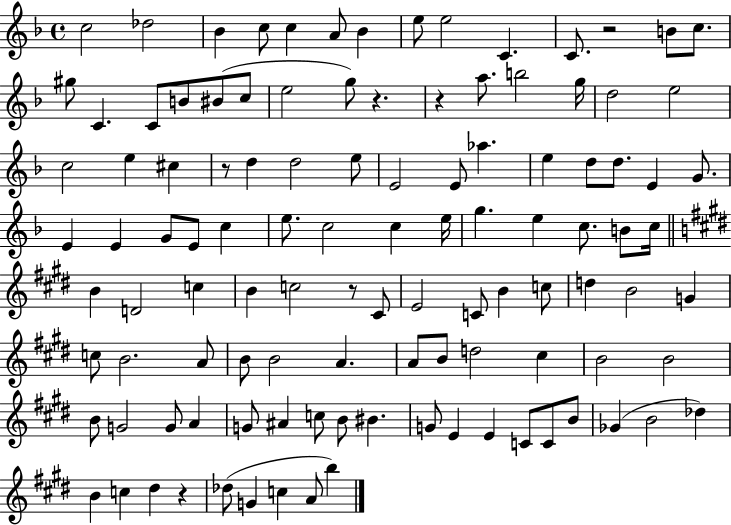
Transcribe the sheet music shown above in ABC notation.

X:1
T:
M:C
L:1/8
K:F
c4 _d4 | B2 c c2 A B2 | e e4 C3 | C3/2 z4 =B c3/2 |
^g C3 C =B (^B c | e4 g) z3 | z2 a3/2 =b4 g/2 | d4 e4 |
c4 e2 ^c2 | z d2 d4 e | E4 E _a3 | e2 d d3/2 E2 G3/2 |
E2 E2 G E c2 | e3/2 c4 c2 e/2 | g3 e2 c3/2 =B c/2 ||
K:E
B2 =D4 =c2 | B2 =c4 z ^C | E4 =C B2 =c | =d2 B4 =G2 |
=c B6 A | B B4 A3 | A B =d4 c2 | B4 B4 |
B =G4 =G A2 | =G ^A2 =c B ^B3 | =G E2 E2 =C =C B | (_G2 B4 _d2) |
B2 =c2 d2 z2 | (_d =G2 =c2 A b2) |]